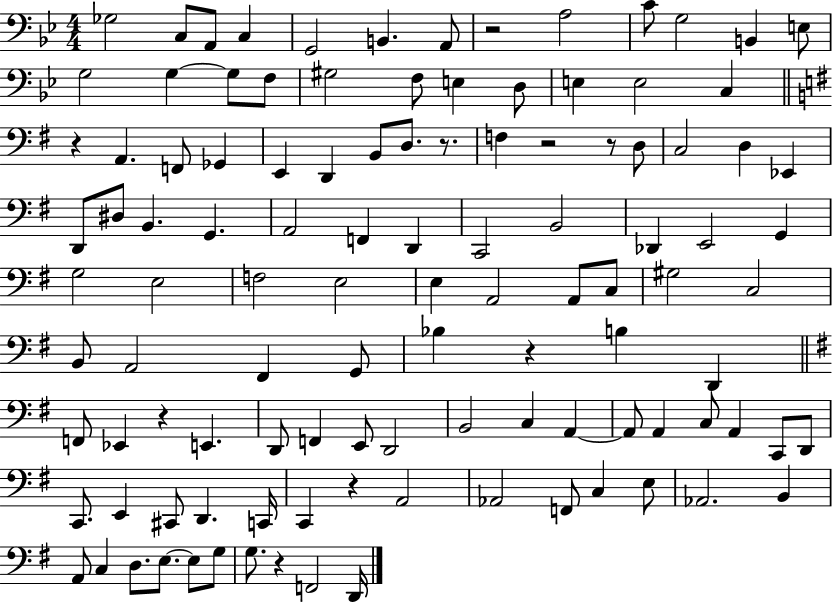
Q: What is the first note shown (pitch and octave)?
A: Gb3